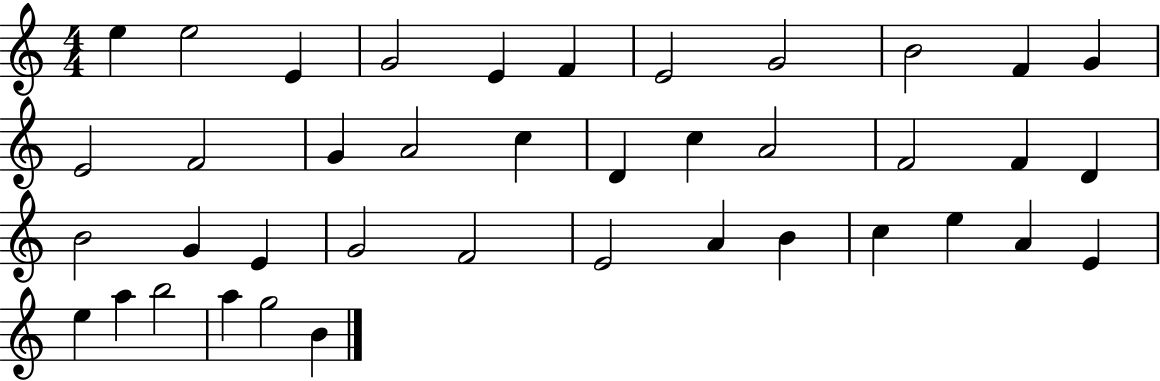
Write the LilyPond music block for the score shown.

{
  \clef treble
  \numericTimeSignature
  \time 4/4
  \key c \major
  e''4 e''2 e'4 | g'2 e'4 f'4 | e'2 g'2 | b'2 f'4 g'4 | \break e'2 f'2 | g'4 a'2 c''4 | d'4 c''4 a'2 | f'2 f'4 d'4 | \break b'2 g'4 e'4 | g'2 f'2 | e'2 a'4 b'4 | c''4 e''4 a'4 e'4 | \break e''4 a''4 b''2 | a''4 g''2 b'4 | \bar "|."
}